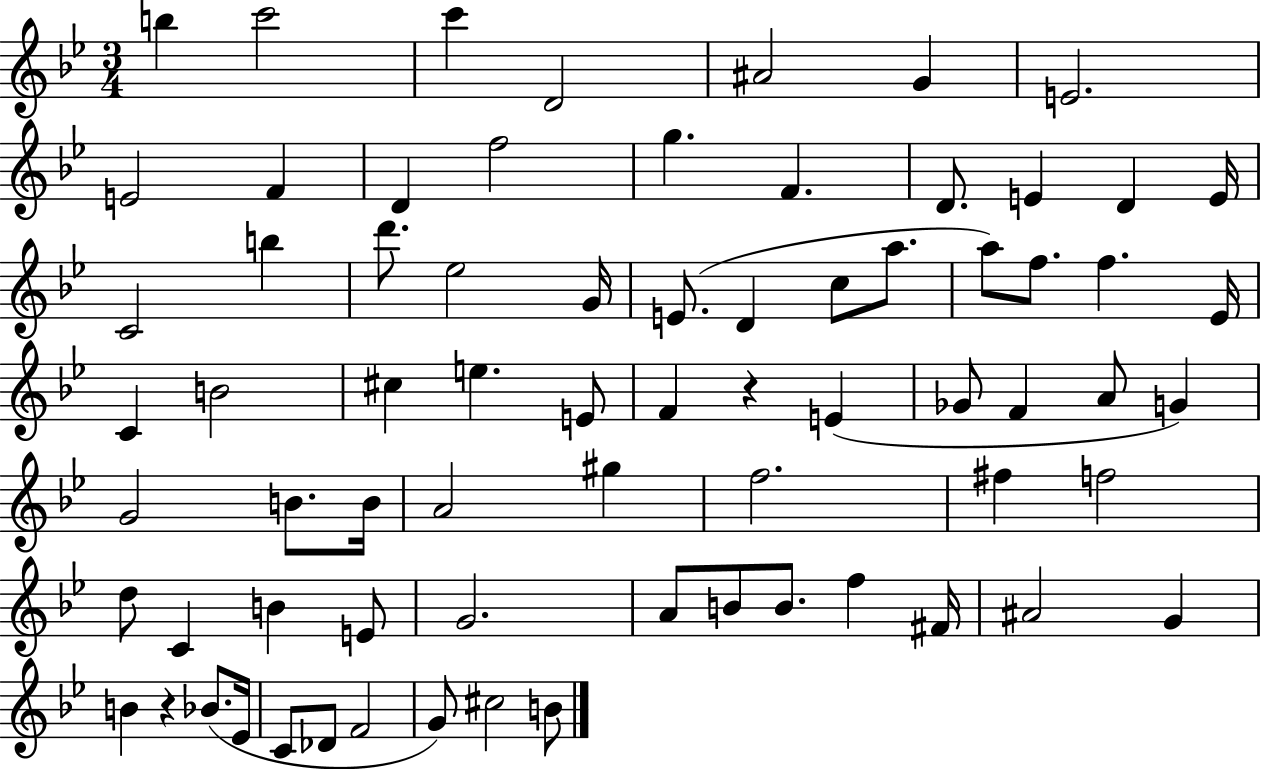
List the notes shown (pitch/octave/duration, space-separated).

B5/q C6/h C6/q D4/h A#4/h G4/q E4/h. E4/h F4/q D4/q F5/h G5/q. F4/q. D4/e. E4/q D4/q E4/s C4/h B5/q D6/e. Eb5/h G4/s E4/e. D4/q C5/e A5/e. A5/e F5/e. F5/q. Eb4/s C4/q B4/h C#5/q E5/q. E4/e F4/q R/q E4/q Gb4/e F4/q A4/e G4/q G4/h B4/e. B4/s A4/h G#5/q F5/h. F#5/q F5/h D5/e C4/q B4/q E4/e G4/h. A4/e B4/e B4/e. F5/q F#4/s A#4/h G4/q B4/q R/q Bb4/e. Eb4/s C4/e Db4/e F4/h G4/e C#5/h B4/e